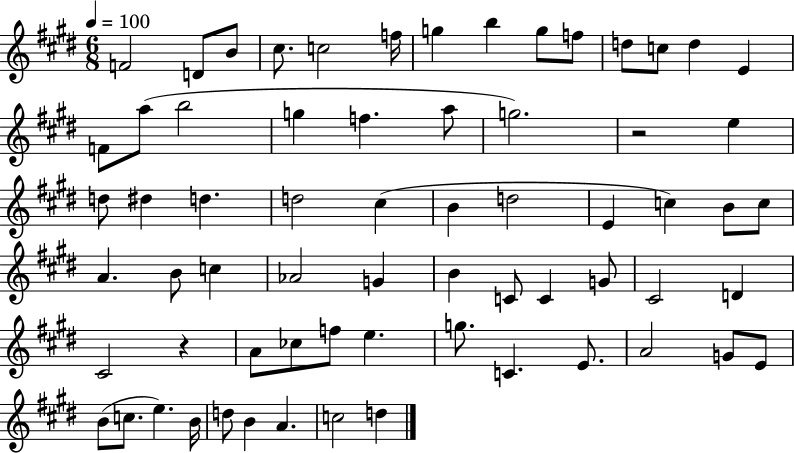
{
  \clef treble
  \numericTimeSignature
  \time 6/8
  \key e \major
  \tempo 4 = 100
  f'2 d'8 b'8 | cis''8. c''2 f''16 | g''4 b''4 g''8 f''8 | d''8 c''8 d''4 e'4 | \break f'8 a''8( b''2 | g''4 f''4. a''8 | g''2.) | r2 e''4 | \break d''8 dis''4 d''4. | d''2 cis''4( | b'4 d''2 | e'4 c''4) b'8 c''8 | \break a'4. b'8 c''4 | aes'2 g'4 | b'4 c'8 c'4 g'8 | cis'2 d'4 | \break cis'2 r4 | a'8 ces''8 f''8 e''4. | g''8. c'4. e'8. | a'2 g'8 e'8 | \break b'8( c''8. e''4.) b'16 | d''8 b'4 a'4. | c''2 d''4 | \bar "|."
}